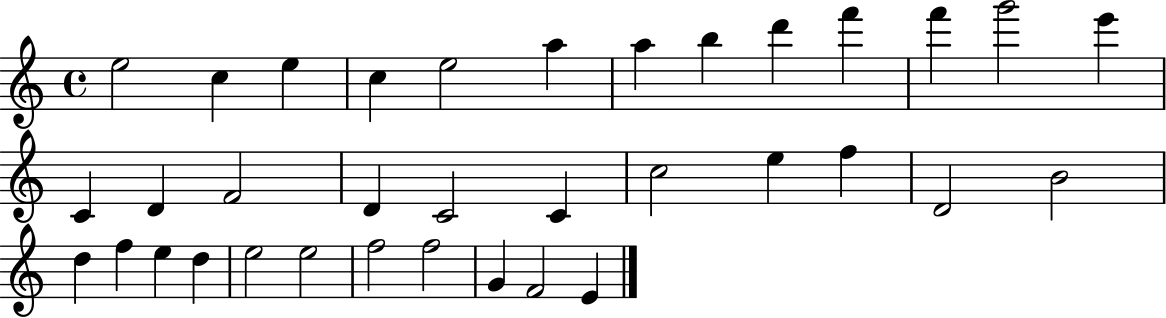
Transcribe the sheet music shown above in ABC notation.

X:1
T:
M:C
L:1/8
K:C
e4 c2 e2 | c2 e4 a2 | a2 b2 d'2 f'2 | f'2 g'4 e'2 |
C2 D2 F4 | D2 C4 C2 | c4 e2 f2 | D4 B4 |
d2 f2 e2 d2 | e4 e4 | f4 f4 | G2 F4 E2 |]